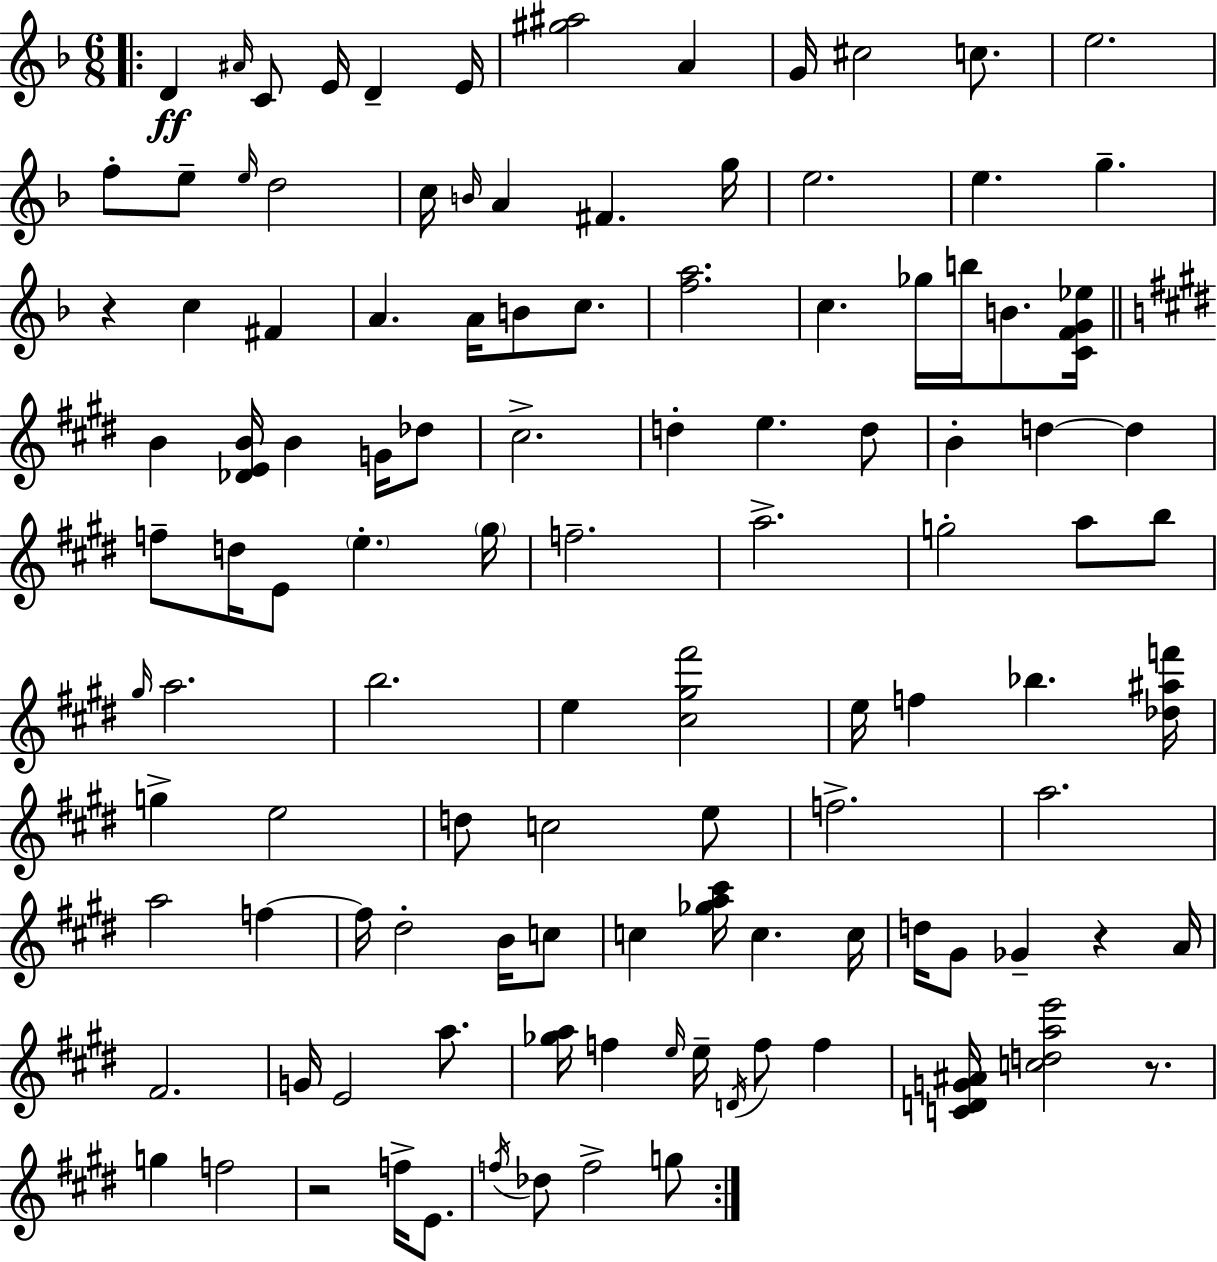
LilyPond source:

{
  \clef treble
  \numericTimeSignature
  \time 6/8
  \key f \major
  \repeat volta 2 { \bar ".|:" d'4\ff \grace { ais'16 } c'8 e'16 d'4-- e'16 | <gis'' ais''>2 a'4 | g'16 cis''2 c''8. | e''2. | \break f''8-. e''8-- \grace { e''16 } d''2 | c''16 \grace { b'16 } a'4 fis'4. g''16 | e''2. | e''4. g''4.-- | \break r4 c''4 fis'4 | a'4. a'16 b'8 c''8. | <f'' a''>2. | c''4. ges''16 b''16 b'8. <c' f' g' ees''>16 | \break \bar "||" \break \key e \major b'4 <des' e' b'>16 b'4 g'16 des''8 | cis''2.-> | d''4-. e''4. d''8 | b'4-. d''4~ d''4 | \break f''8-- d''16 e'8 \parenthesize e''4.-. \parenthesize gis''16 | f''2.-- | a''2.-> | g''2-. a''8 b''8 | \break \grace { gis''16 } a''2. | b''2. | e''4 <cis'' gis'' fis'''>2 | e''16 f''4 bes''4. <des'' ais'' f'''>16 | \break g''4-> e''2 | d''8 c''2 e''8 | f''2.-> | a''2. | \break a''2 f''4~ | f''16 dis''2-. b'16 c''8 | c''4 <ges'' a'' cis'''>16 c''4. c''16 | d''16 gis'8 ges'4-- r4 a'16 | \break fis'2. | g'16 e'2 a''8. | <ges'' a''>16 f''4 \grace { e''16 } e''16-- \acciaccatura { d'16 } f''8 f''4 | <c' d' g' ais'>16 <c'' d'' a'' e'''>2 r8. | \break g''4 f''2 | r2 f''16-> e'8. | \acciaccatura { f''16 } des''8 f''2-> g''8 | }
}